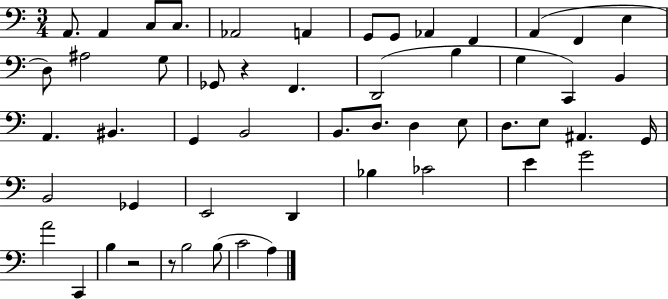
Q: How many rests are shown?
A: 3